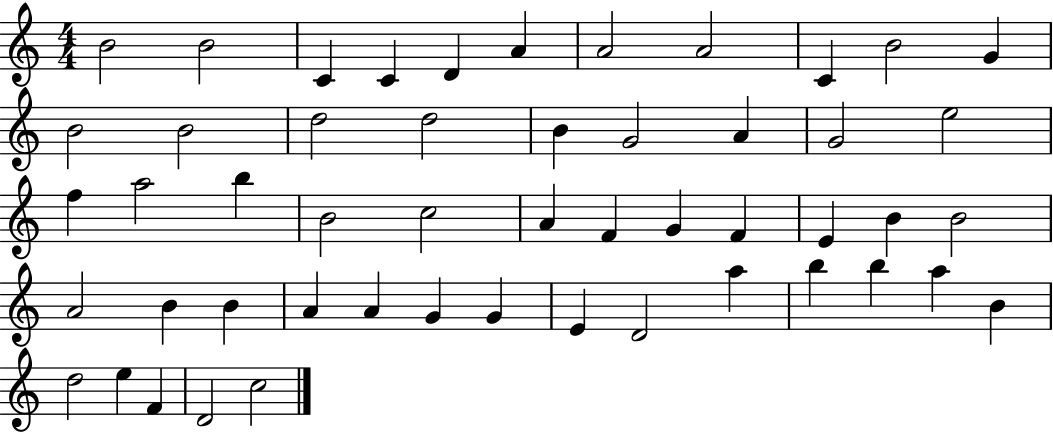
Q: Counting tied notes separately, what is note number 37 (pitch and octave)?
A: A4